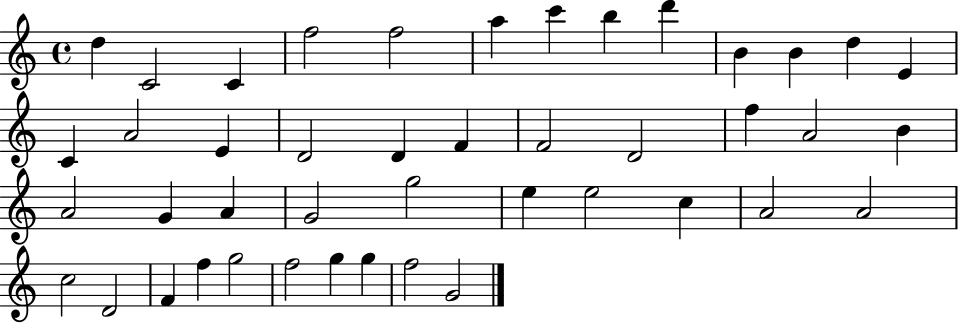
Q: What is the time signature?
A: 4/4